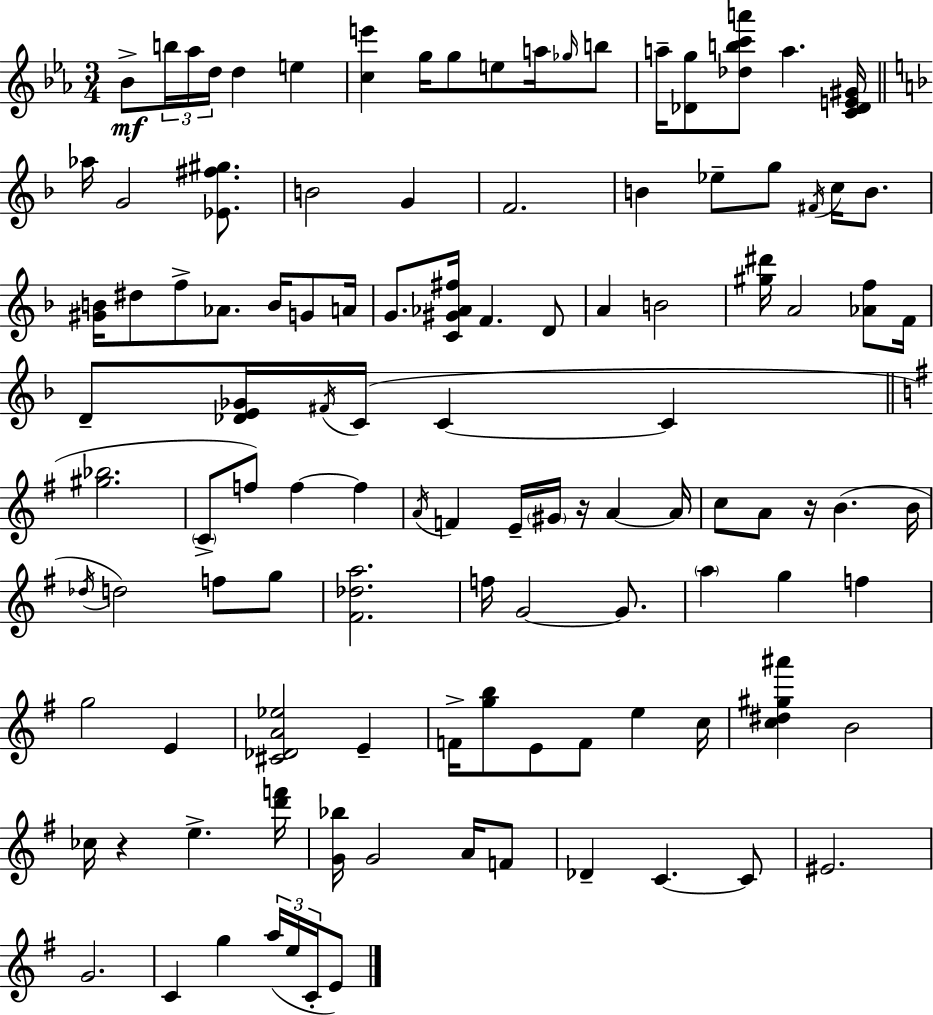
{
  \clef treble
  \numericTimeSignature
  \time 3/4
  \key ees \major
  bes'8->\mf \tuplet 3/2 { b''16 aes''16 d''16 } d''4 e''4 | <c'' e'''>4 g''16 g''8 e''8 a''16 \grace { ges''16 } b''8 | a''16-- <des' g''>8 <des'' b'' c''' a'''>8 a''4. <c' des' e' gis'>16 | \bar "||" \break \key d \minor aes''16 g'2 <ees' fis'' gis''>8. | b'2 g'4 | f'2. | b'4 ees''8-- g''8 \acciaccatura { fis'16 } c''16 b'8. | \break <gis' b'>16 dis''8 f''8-> aes'8. b'16 g'8 a'16 | g'8. <c' gis' aes' fis''>16 f'4. d'8 | a'4 b'2 | <gis'' dis'''>16 a'2 <aes' f''>8 f'16 | \break d'8-- <des' e' ges'>16 \acciaccatura { fis'16 } c'16( c'4~ c'4 | \bar "||" \break \key g \major <gis'' bes''>2. | \parenthesize c'8-> f''8) f''4~ f''4 | \acciaccatura { a'16 } f'4 e'16-- \parenthesize gis'16 r16 a'4~ a'16 | c''8 a'8 r16 b'4.( b'16 | \break \acciaccatura { des''16 }) d''2 f''8 g''8 | <fis' des'' a''>2. | f''16 g'2~ g'8. | \parenthesize a''4 g''4 f''4 | \break g''2 e'4 | <cis' des' a' ees''>2 e'4-- | f'16-> <g'' b''>8 e'8 f'8 e''4 c''16 | <c'' dis'' gis'' ais'''>4 b'2 | \break ces''16 r4 e''4.-> <d''' f'''>16 | <g' bes''>16 g'2 a'16 f'8 | des'4-- c'4.~ c'8 | eis'2. | \break g'2. | c'4 g''4 \tuplet 3/2 { a''16( e''16 c'16-. } e'8) | \bar "|."
}